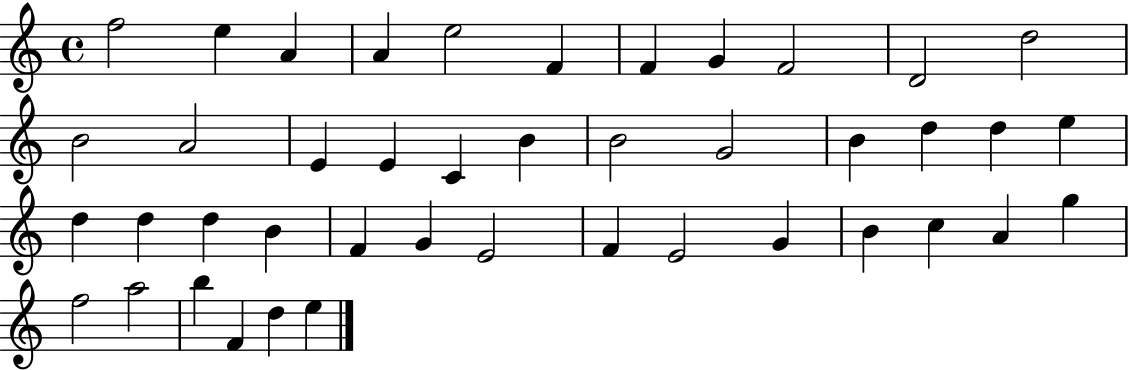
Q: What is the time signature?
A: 4/4